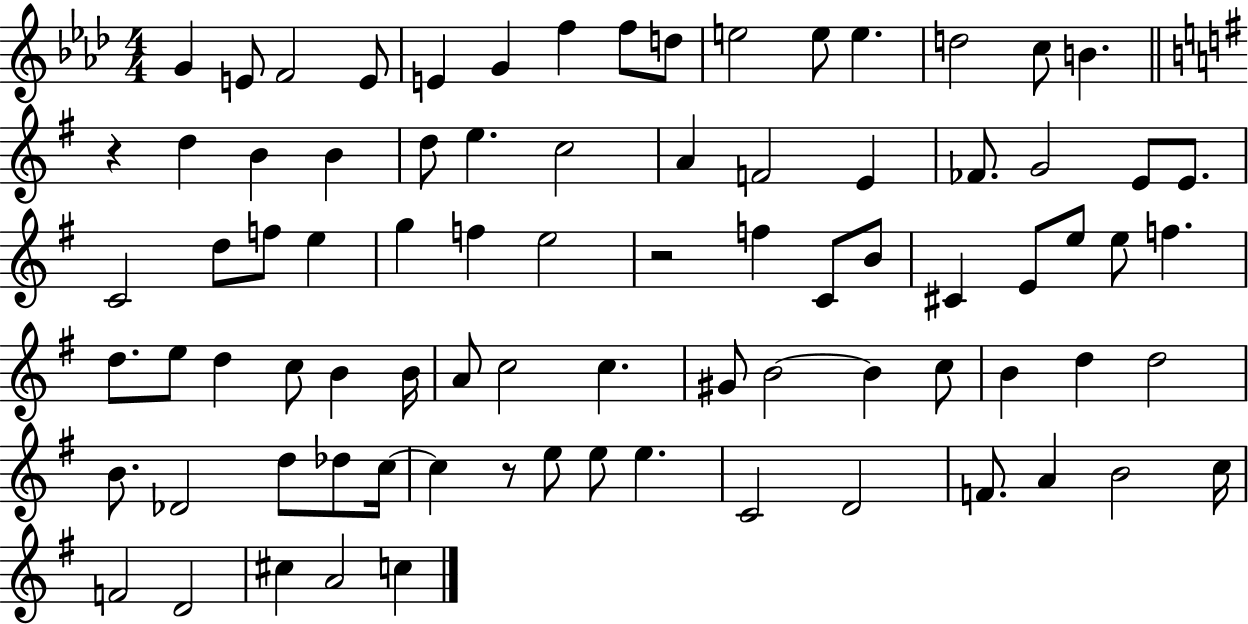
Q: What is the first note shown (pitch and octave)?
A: G4